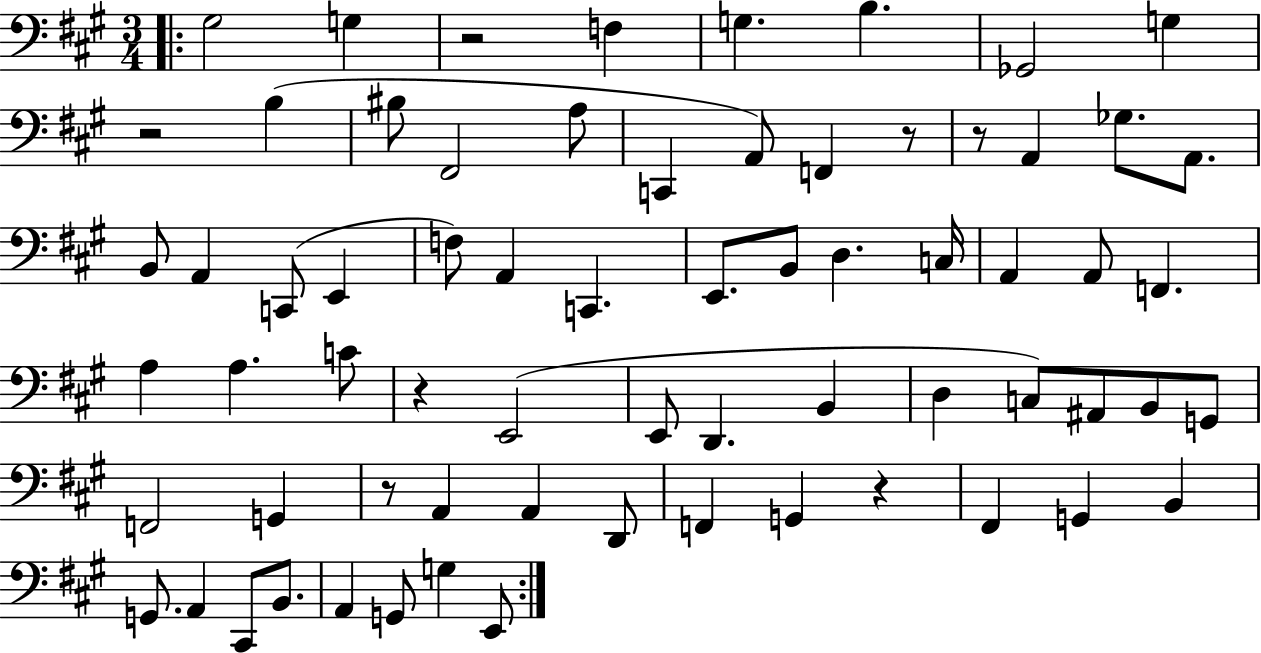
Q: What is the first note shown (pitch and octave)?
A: G#3